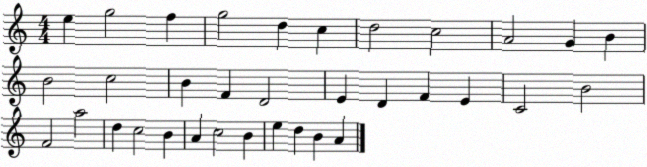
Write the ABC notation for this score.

X:1
T:
M:4/4
L:1/8
K:C
e2 g4 f2 | g4 d2 c2 | d4 c4 | A4 G2 B2 |
B4 c4 | B2 F2 D4 | E2 D2 F2 E2 | C4 B4 |
F4 a4 | d2 c4 B2 | A2 c4 B2 | e2 d2 B2 A2 |]